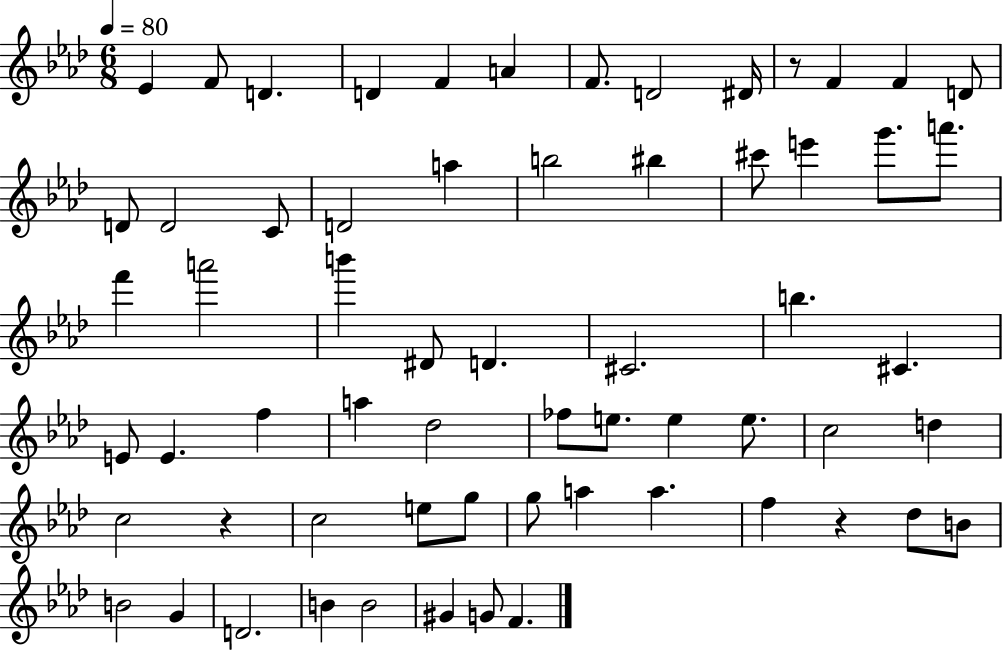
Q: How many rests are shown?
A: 3